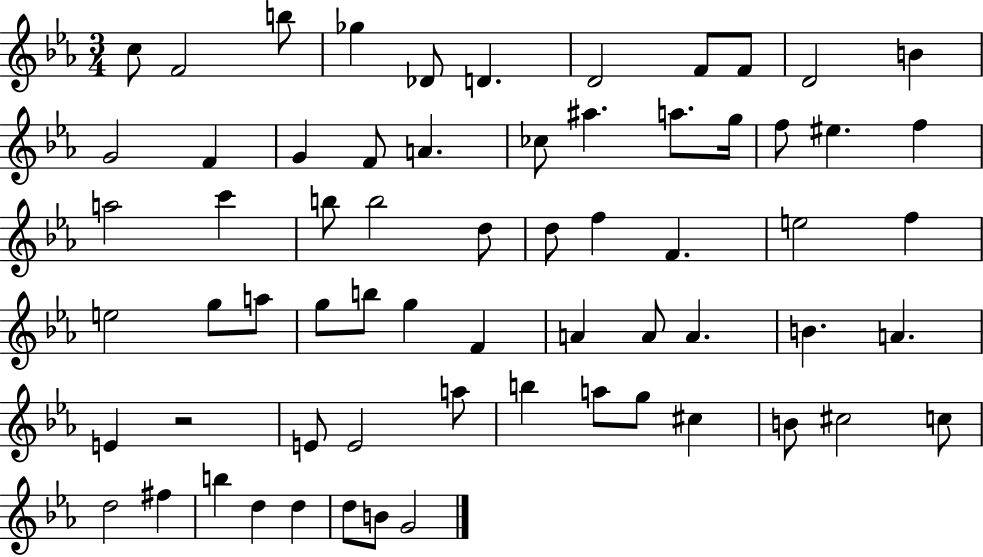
{
  \clef treble
  \numericTimeSignature
  \time 3/4
  \key ees \major
  c''8 f'2 b''8 | ges''4 des'8 d'4. | d'2 f'8 f'8 | d'2 b'4 | \break g'2 f'4 | g'4 f'8 a'4. | ces''8 ais''4. a''8. g''16 | f''8 eis''4. f''4 | \break a''2 c'''4 | b''8 b''2 d''8 | d''8 f''4 f'4. | e''2 f''4 | \break e''2 g''8 a''8 | g''8 b''8 g''4 f'4 | a'4 a'8 a'4. | b'4. a'4. | \break e'4 r2 | e'8 e'2 a''8 | b''4 a''8 g''8 cis''4 | b'8 cis''2 c''8 | \break d''2 fis''4 | b''4 d''4 d''4 | d''8 b'8 g'2 | \bar "|."
}